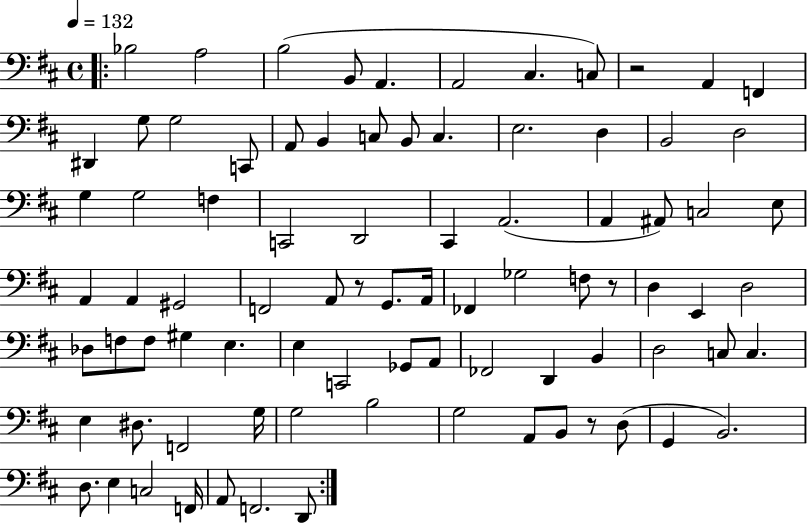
X:1
T:
M:C
L:1/8
Q:1/4=132
K:D clef=bass
|: _B,4 A,4 | (B,4 B,, A,,3 | A,,4 C,3 =C,) | z4 A,,2 =F,,2 |
^D,,2 G, G,4 =C,, | A,, B,,2 =C, B,, =C,3 | E,6 D,2 | B,,4 D,4 |
G,2 G,4 =F,2 | =C,,4 D,,4 | C,,2 (A,,6 | A,,2 ^A,,) =C,4 E, |
A,,2 A,,2 ^G,,4 | =F,,4 A,, z G,,3/2 A,,/2 | _F,,2 _G,4 =F, z | D,2 E,,2 D,4 |
_D, =F, =F, ^G,2 E,3 | E,2 =C,,4 _G,, A,, | _F,,4 D,,2 B,,2 | D,4 =C, =C,3 |
E,2 ^D,3/2 =F,,4 G,/2 | G,4 B,4 | G,4 A,, B,, z (D, | G,,2 B,,6) |
D,3/2 E,2 =C,4 =F,,/2 | A,, =F,,6 D,, :|